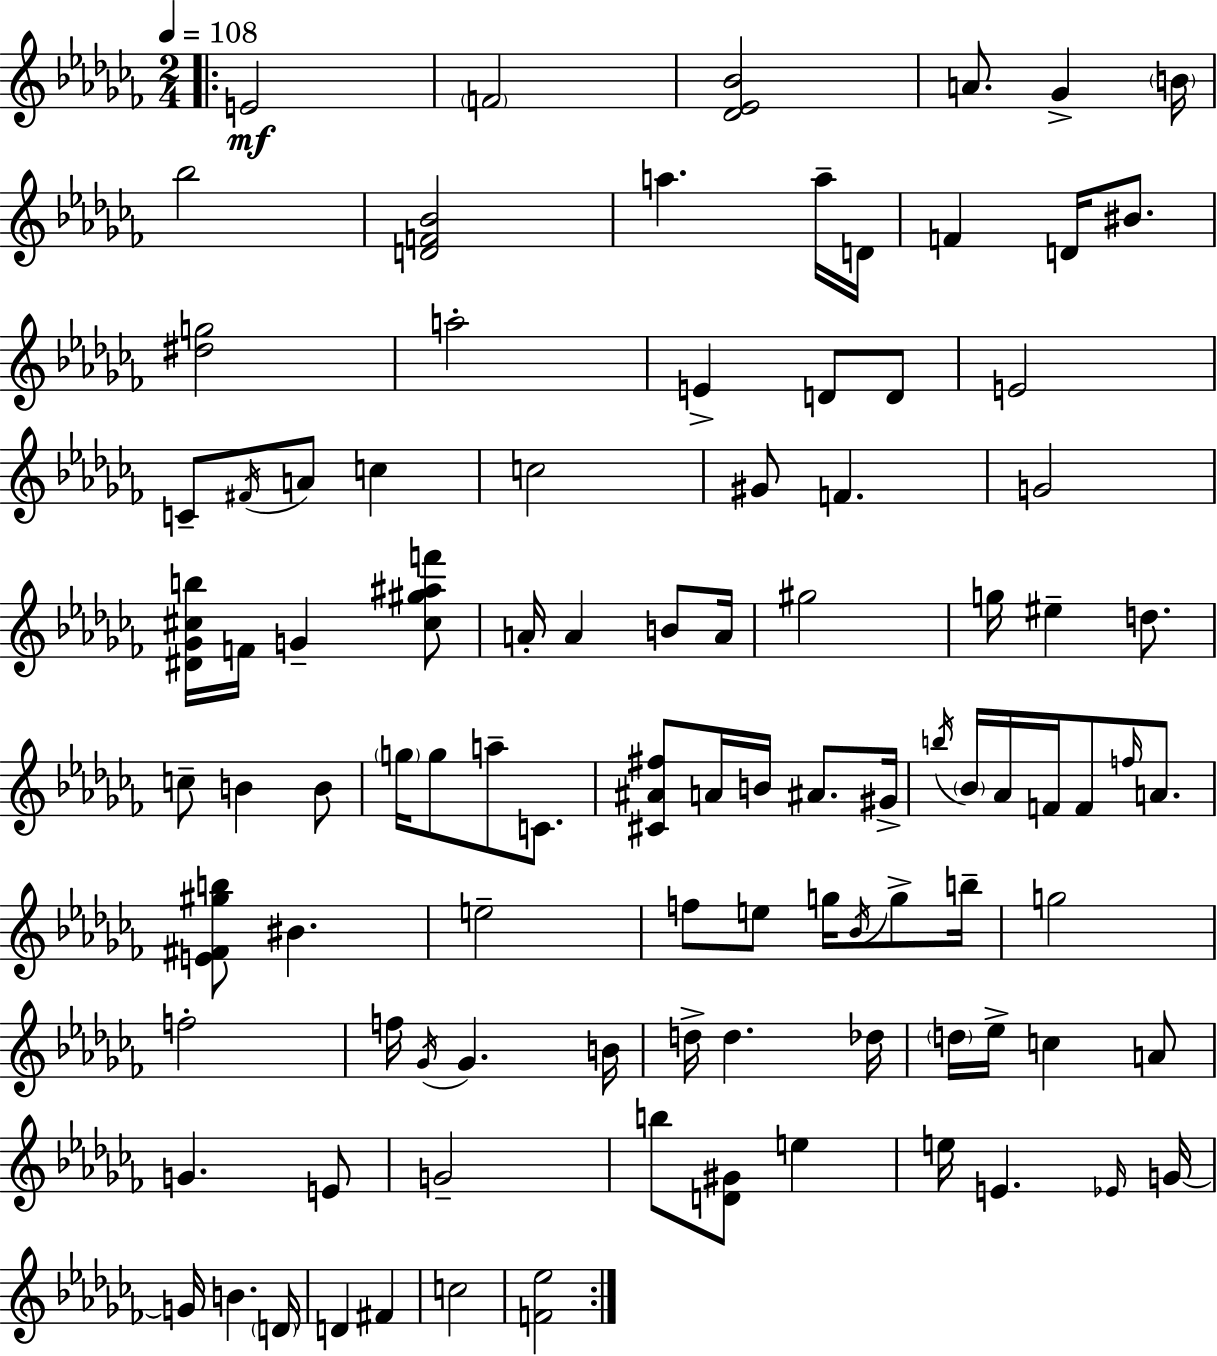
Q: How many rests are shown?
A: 0